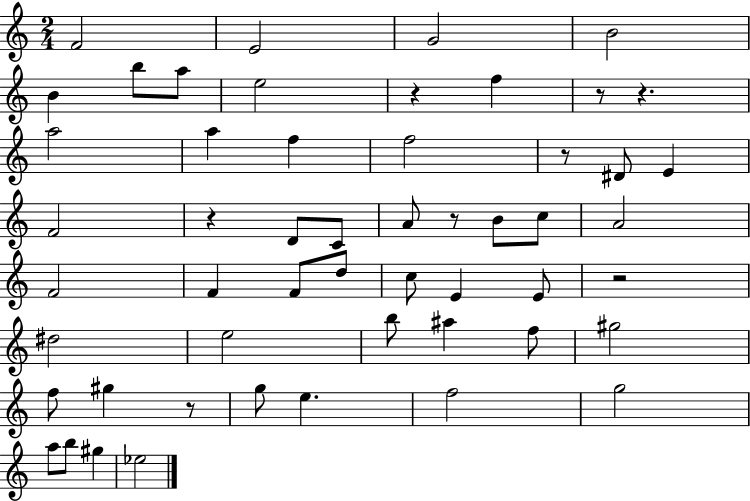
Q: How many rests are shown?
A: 8